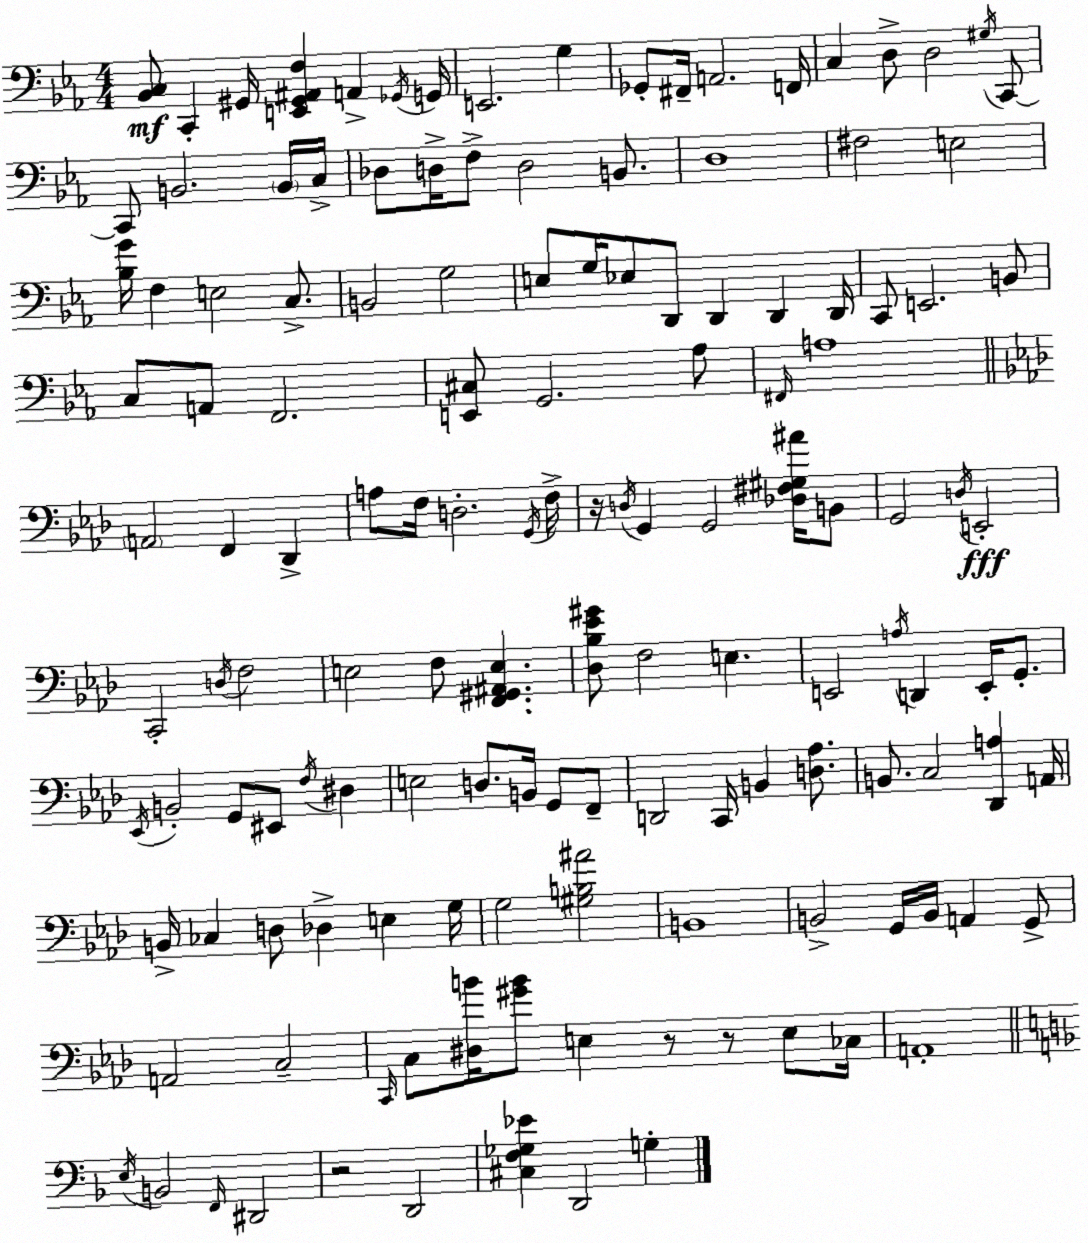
X:1
T:
M:4/4
L:1/8
K:Eb clef=bass
!mf![B,,C,] .C,,2 ^G,,/2 [=E,,^G,,^A,,F,]2 !accent!=A,,2 {/_G,,/2} =G,,/2 | =E,,6 G,2 | ._G,, !tenuto!^F,,/2 =A,,6 =F,,/2 | C,2 !accent!D, D,4 {/^G,/2} C,,- |
C,, =B,,6 =B,,/2 !accent!C,/2 | _D, !accent!=D,/2 !accent!F, =D,4 =B,,3/2 | D,8 | ^F,4 =E,4 |
[B,G]/2 F,2 =E,4 !accent!C,3/2 | =B,,4 G,4 | =E, G,/2 _E, D,, D,,2 D,,2 D,,/2 | C,, =E,,6 =B,, |
C, =A,, F,,6 | [=E,,^C,] G,,6 A, | {^F,,/2} =A,8 ||
K:Ab clef=bass
=A,,4 F,,2 !accent!D,,2 | =A, F,/2 .=D,6 {/G,,/2} !accent!F,/2 | z/2 {/=D,/2} G,,2 G,,4 [_D,^F,^G,^A]/2 =B,, | G,,4 {/=D,/2} !fff!.=E,,4 |
.C,,4 {/=D,/2} F,4 | =E,4 F, [F,,^G,,^A,,=E,]3 | [D,B,E^G] F,4 =E,3 | =E,,4 {/=A,/2} =D,,2 .=E,,/2 .G,,3/2 |
{/E,,/2} .=B,,4 G,, ^E,, {/F,/2} ^D,2 | =E,4 =D,3/2 =B,,/2 G,, !tenuto!F,, | =D,,4 C,,/2 =B,,2 [=D,A,]3/2 | =B,,3/2 C,4 [D,,=A,]2 =A,,/2 |
!accent!=B,,/2 _C,2 =D, !accent!_D,2 =E,2 G,/2 | G,4 [^G,=B,^A]4 | =B,,8 | !accent!=B,,4 G,,/2 =B,,/2 =A,,2 !accent!G,, |
=A,,4 !tenuto!C,4 | {C,,/2} C, [^D,=B]/2 [^G=B] =E,2 z z =E, _C,/2 | .=A,,8 ||
K:F clef=bass
{/E,/2} =B,,4 {F,,/2} ^D,,4 | z4 D,,4 | [^C,F,_G,_E]2 D,,4 .=G,2 |]